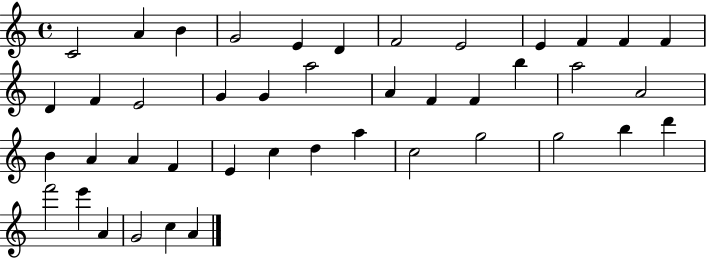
C4/h A4/q B4/q G4/h E4/q D4/q F4/h E4/h E4/q F4/q F4/q F4/q D4/q F4/q E4/h G4/q G4/q A5/h A4/q F4/q F4/q B5/q A5/h A4/h B4/q A4/q A4/q F4/q E4/q C5/q D5/q A5/q C5/h G5/h G5/h B5/q D6/q F6/h E6/q A4/q G4/h C5/q A4/q